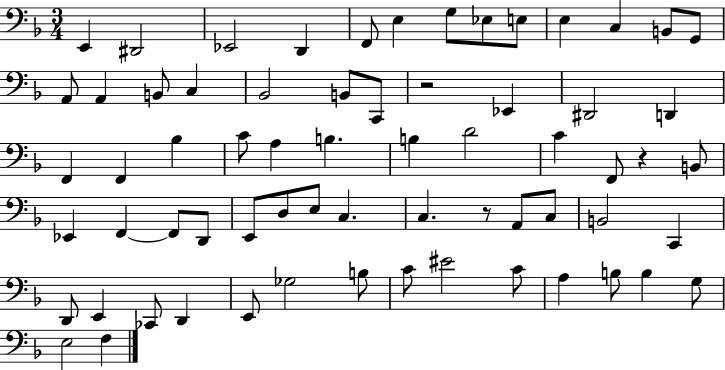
E2/q D#2/h Eb2/h D2/q F2/e E3/q G3/e Eb3/e E3/e E3/q C3/q B2/e G2/e A2/e A2/q B2/e C3/q Bb2/h B2/e C2/e R/h Eb2/q D#2/h D2/q F2/q F2/q Bb3/q C4/e A3/q B3/q. B3/q D4/h C4/q F2/e R/q B2/e Eb2/q F2/q F2/e D2/e E2/e D3/e E3/e C3/q. C3/q. R/e A2/e C3/e B2/h C2/q D2/e E2/q Cb2/e D2/q E2/e Gb3/h B3/e C4/e E#4/h C4/e A3/q B3/e B3/q G3/e E3/h F3/q